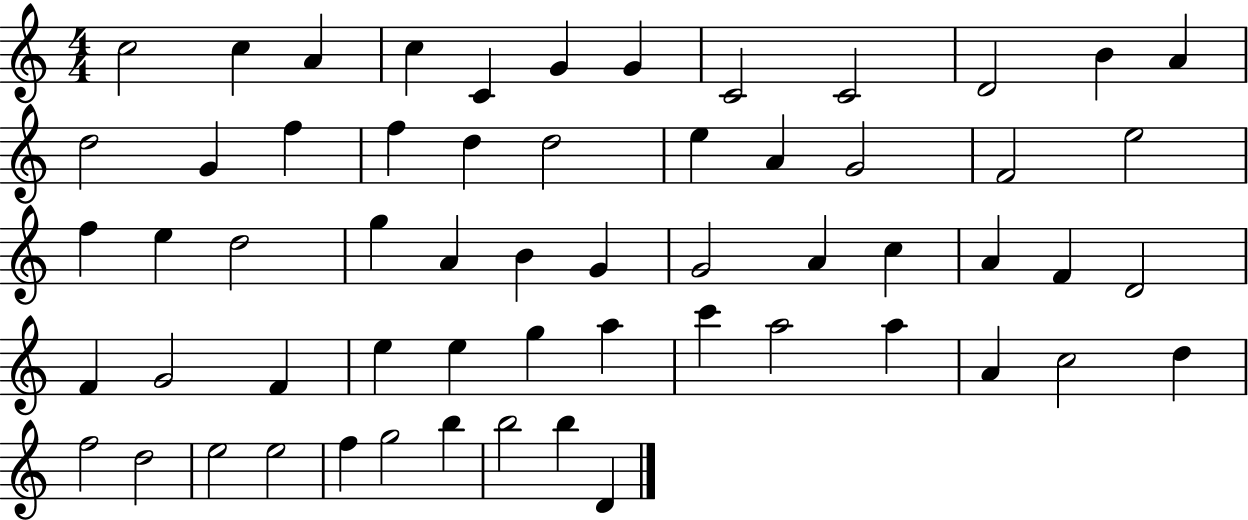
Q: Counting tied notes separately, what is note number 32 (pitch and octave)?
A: A4